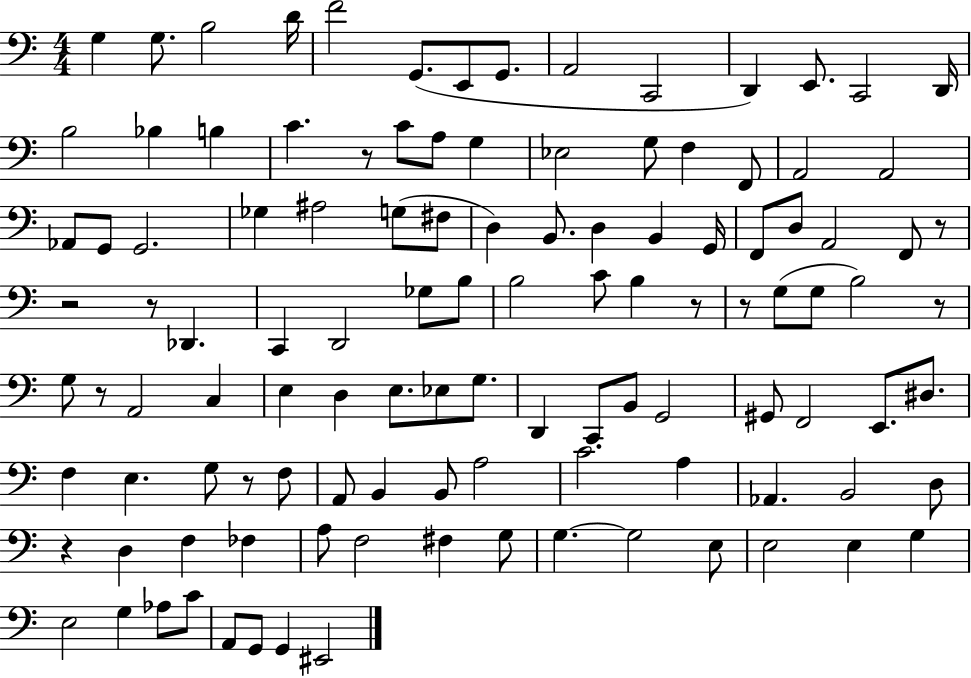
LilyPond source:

{
  \clef bass
  \numericTimeSignature
  \time 4/4
  \key c \major
  g4 g8. b2 d'16 | f'2 g,8.( e,8 g,8. | a,2 c,2 | d,4) e,8. c,2 d,16 | \break b2 bes4 b4 | c'4. r8 c'8 a8 g4 | ees2 g8 f4 f,8 | a,2 a,2 | \break aes,8 g,8 g,2. | ges4 ais2 g8( fis8 | d4) b,8. d4 b,4 g,16 | f,8 d8 a,2 f,8 r8 | \break r2 r8 des,4. | c,4 d,2 ges8 b8 | b2 c'8 b4 r8 | r8 g8( g8 b2) r8 | \break g8 r8 a,2 c4 | e4 d4 e8. ees8 g8. | d,4 c,8 b,8 g,2 | gis,8 f,2 e,8. dis8. | \break f4 e4. g8 r8 f8 | a,8 b,4 b,8 a2 | c'2. a4 | aes,4. b,2 d8 | \break r4 d4 f4 fes4 | a8 f2 fis4 g8 | g4.~ g2 e8 | e2 e4 g4 | \break e2 g4 aes8 c'8 | a,8 g,8 g,4 eis,2 | \bar "|."
}